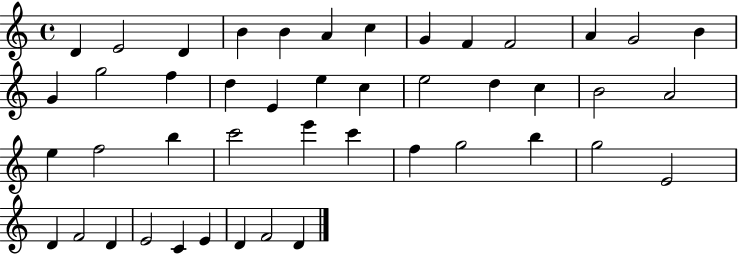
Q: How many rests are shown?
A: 0